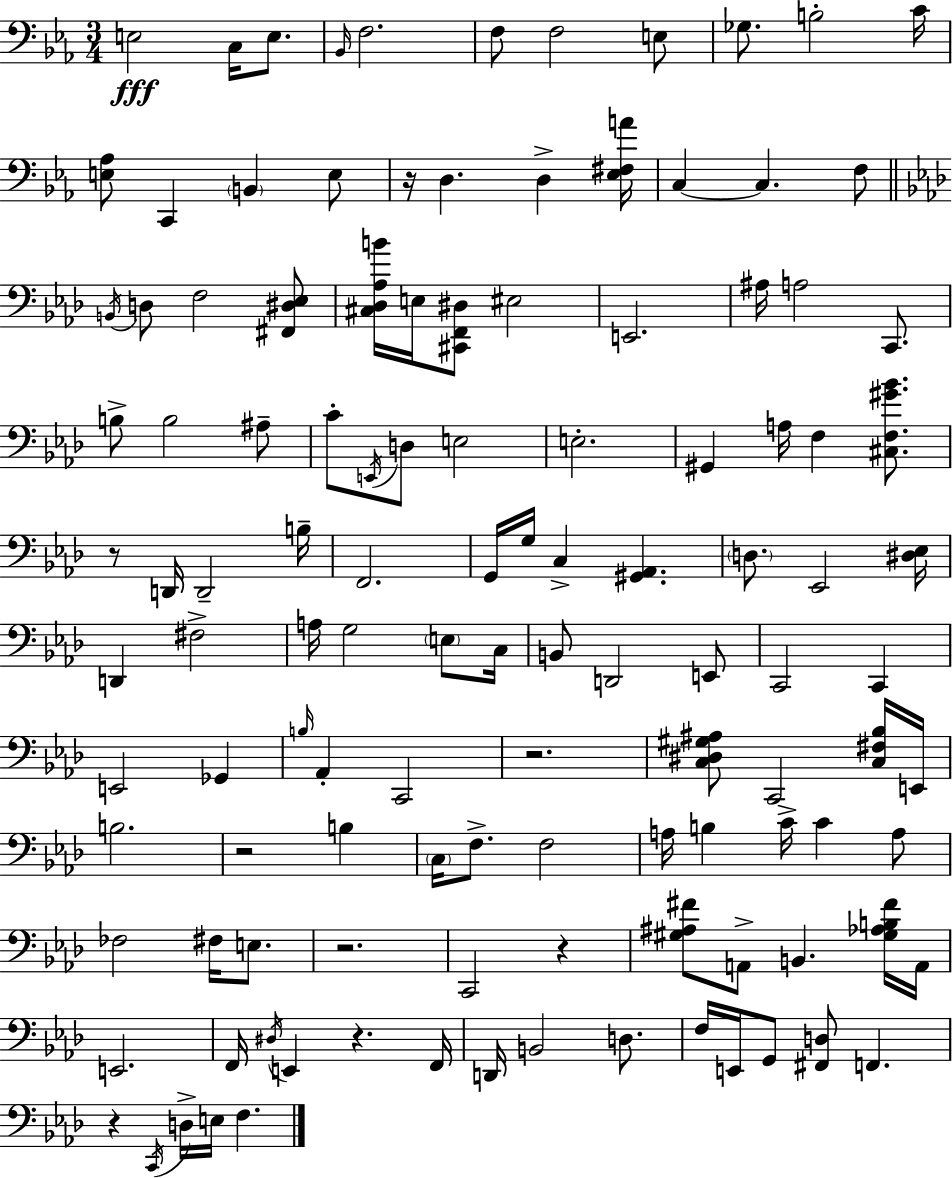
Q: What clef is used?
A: bass